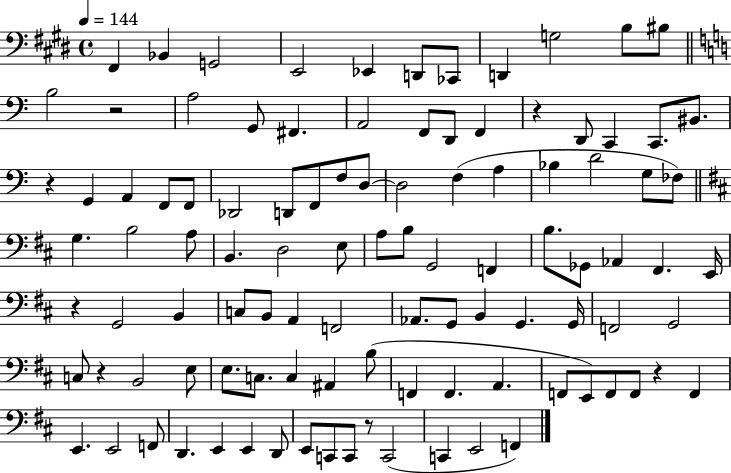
X:1
T:
M:C
L:1/8
Q:1/4=144
K:E clef=bass
F,,2 _B,,2 =G,,4 | E,,4 _E,,2 =D,, _C,, | =D,,2 =G,4 B, ^B, ||
K:Am clef=bass
B,4 z4 | A,4 G,, ^F,,3 | A,,4 F,, D,, F,,2 | z2 D,, C,,2 C,,3/2 ^B,,3/2 |
z2 G,,2 A,,2 F,, F,, | _D,,4 =D,, F,, F, =D,- | D,4 (F,2 A,2 | _B,2 D4 G, _F,) ||
K:Bm clef=bass
G,3 B,4 A, | B,,3 D,4 E, | A, B, G,,4 =F,,2 | B,3/2 _G,, _A,,2 F,,3 E,,/2 |
z2 G,,4 B,,2 | =C, B,, A,,2 =F,,4 | _A,,3/2 G,, B,,2 G,,3 G,,/2 | =F,,4 G,,4 |
=C, z2 B,,4 E, | E,3/2 =C,3/2 =C,2 ^A,,2 (B, | =F,,2 =F,,3 A,,3 | =F,, E,,) =F,, =F,, z2 =F,,2 |
E,,3 E,,4 =F,, | D,,3 E,,2 E,,2 D,, | E,, =C,, =C,, z (=C,,4 | =C,,2 E,,4 =F,,2) |]